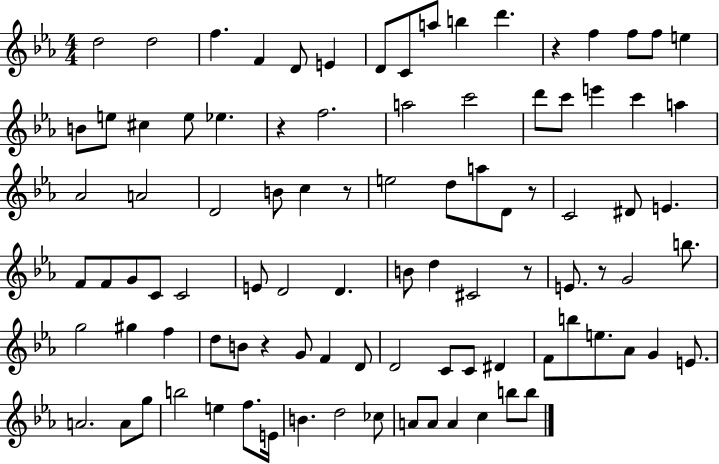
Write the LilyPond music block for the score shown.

{
  \clef treble
  \numericTimeSignature
  \time 4/4
  \key ees \major
  d''2 d''2 | f''4. f'4 d'8 e'4 | d'8 c'8 a''8 b''4 d'''4. | r4 f''4 f''8 f''8 e''4 | \break b'8 e''8 cis''4 e''8 ees''4. | r4 f''2. | a''2 c'''2 | d'''8 c'''8 e'''4 c'''4 a''4 | \break aes'2 a'2 | d'2 b'8 c''4 r8 | e''2 d''8 a''8 d'8 r8 | c'2 dis'8 e'4. | \break f'8 f'8 g'8 c'8 c'2 | e'8 d'2 d'4. | b'8 d''4 cis'2 r8 | e'8. r8 g'2 b''8. | \break g''2 gis''4 f''4 | d''8 b'8 r4 g'8 f'4 d'8 | d'2 c'8 c'8 dis'4 | f'8 b''8 e''8. aes'8 g'4 e'8. | \break a'2. a'8 g''8 | b''2 e''4 f''8. e'16 | b'4. d''2 ces''8 | a'8 a'8 a'4 c''4 b''8 b''8 | \break \bar "|."
}